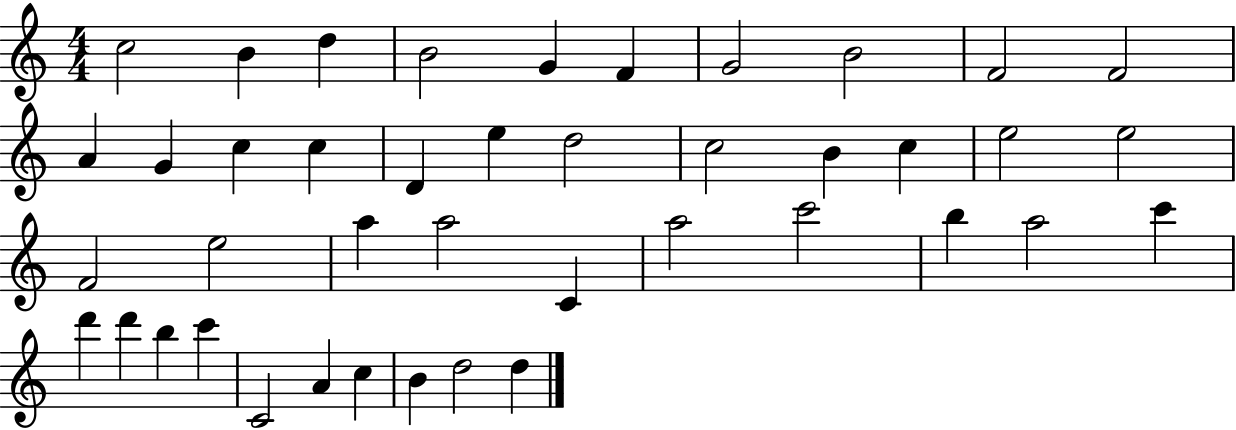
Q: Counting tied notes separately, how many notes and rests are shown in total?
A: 42